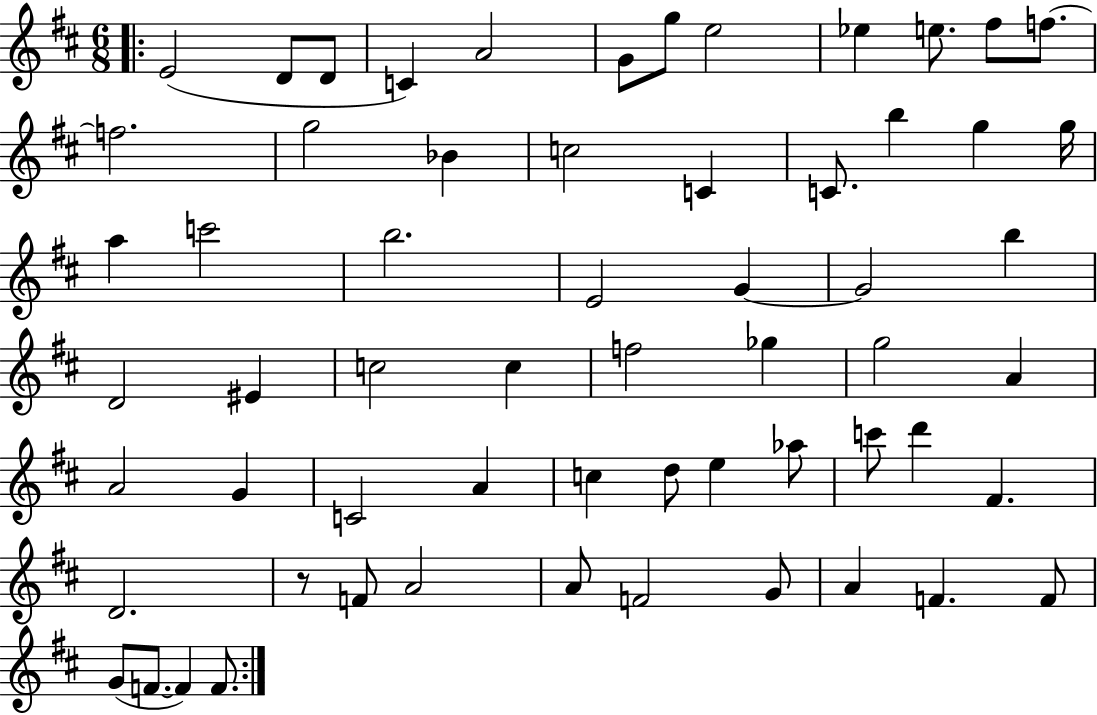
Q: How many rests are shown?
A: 1